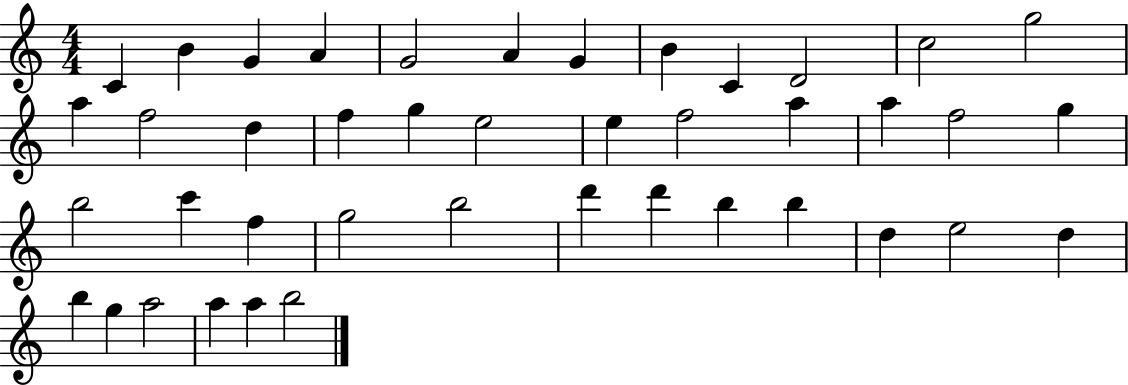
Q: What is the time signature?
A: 4/4